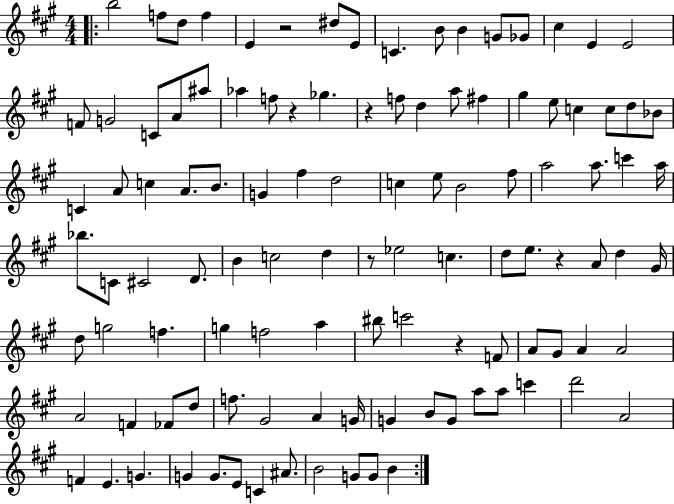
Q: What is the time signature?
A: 4/4